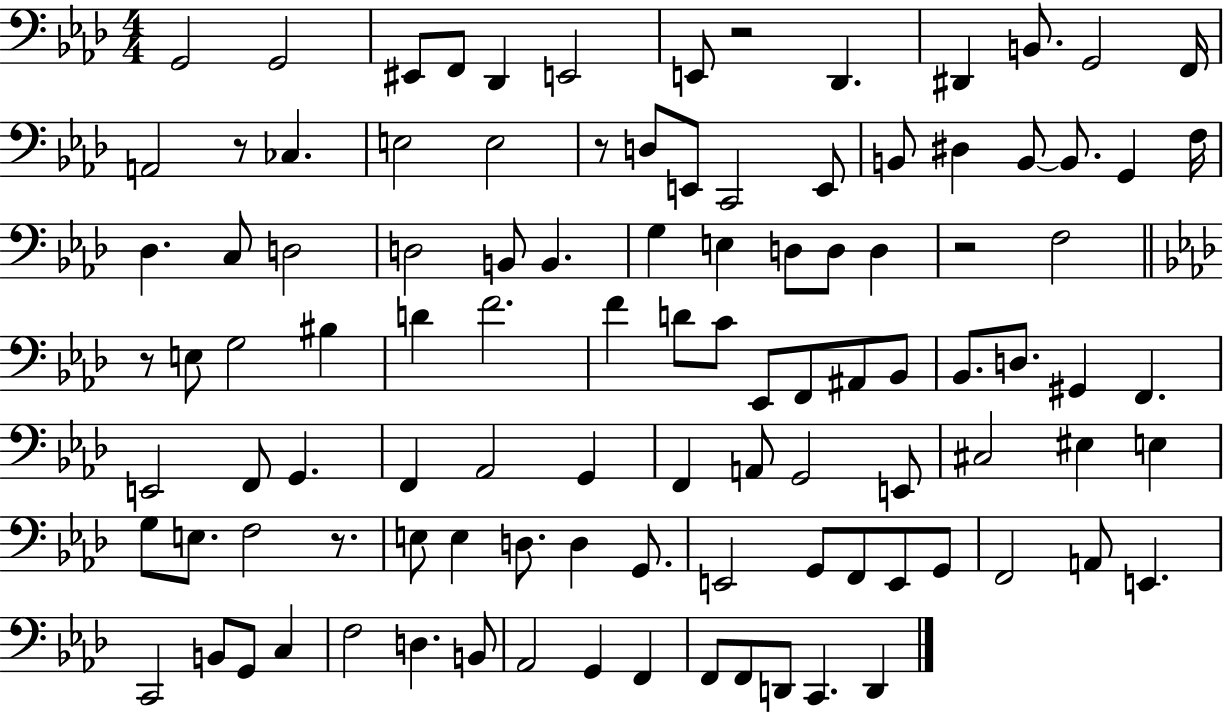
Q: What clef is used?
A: bass